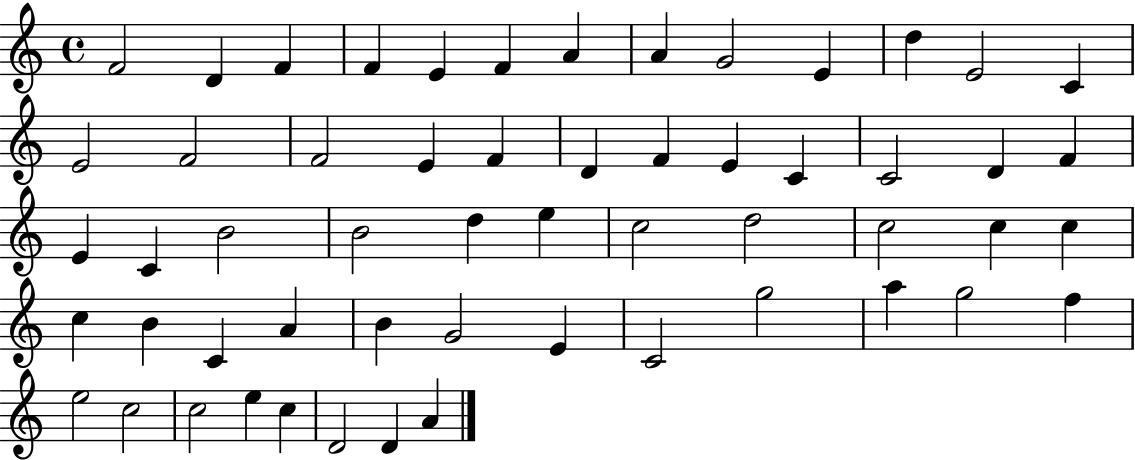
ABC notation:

X:1
T:
M:C
L:1/8
K:C
F4 D2 F2 | F2 E2 F2 A2 | A2 G4 E2 | d2 E4 C2 |
E4 F4 | F4 E2 F2 | D2 F2 E2 C2 | C4 D2 F2 |
E2 C2 B4 | B4 d2 e2 | c4 d4 | c4 c2 c2 |
c2 B2 C2 A2 | B2 G4 E2 | C4 g4 | a2 g4 f2 |
e4 c4 | c4 e2 c2 | D4 D2 A2 |]